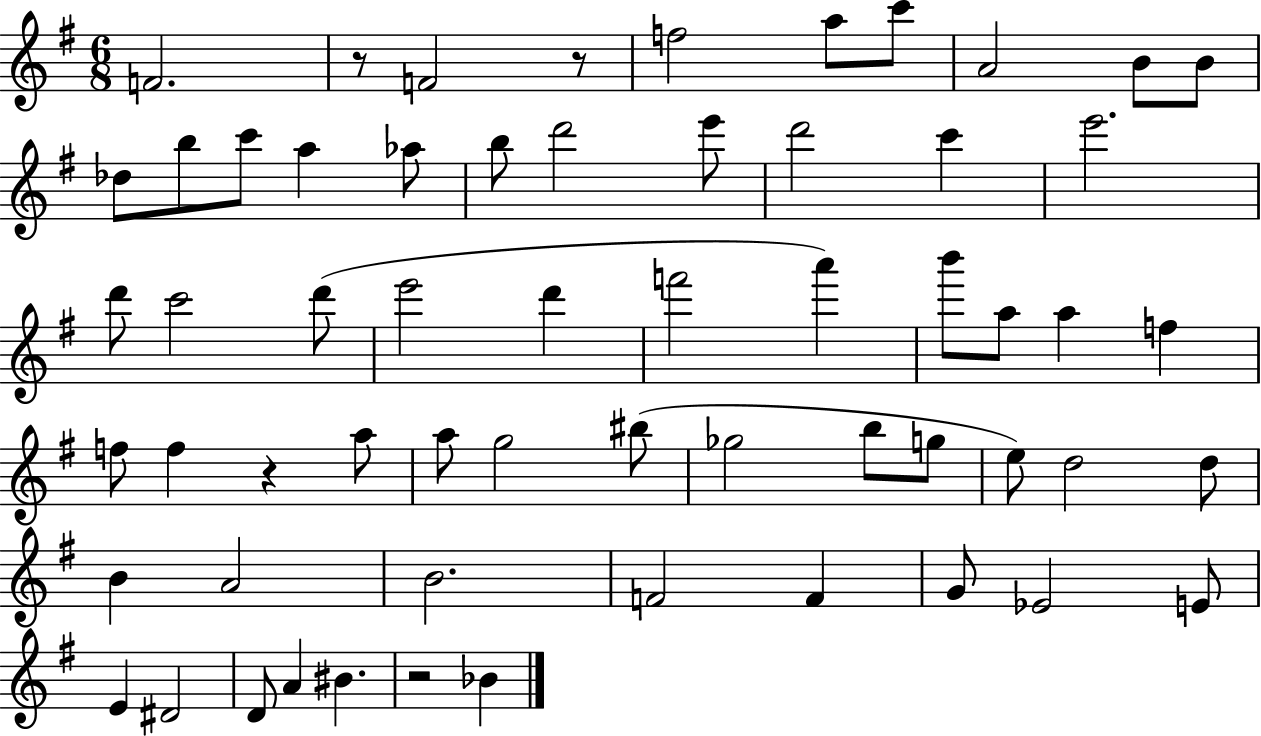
X:1
T:
M:6/8
L:1/8
K:G
=F6 | z =F4 z | =f4 a c' | A4 B B |
_d b c' a2 _a | b d'4 e' | d'4 c'2 | e'6 |
d' c'4 (d' | e'4 d'2 | =f'4 a'2) | b' a a2 =f2 |
=f =f2 z2 a | a g4 (^b | _g4 b =g | e) d4 d |
B2 A4 | B6 | =F4 =F2 | G _E4 =E |
E2 ^D4 | D A2 ^B3 | z4 _B2 |]